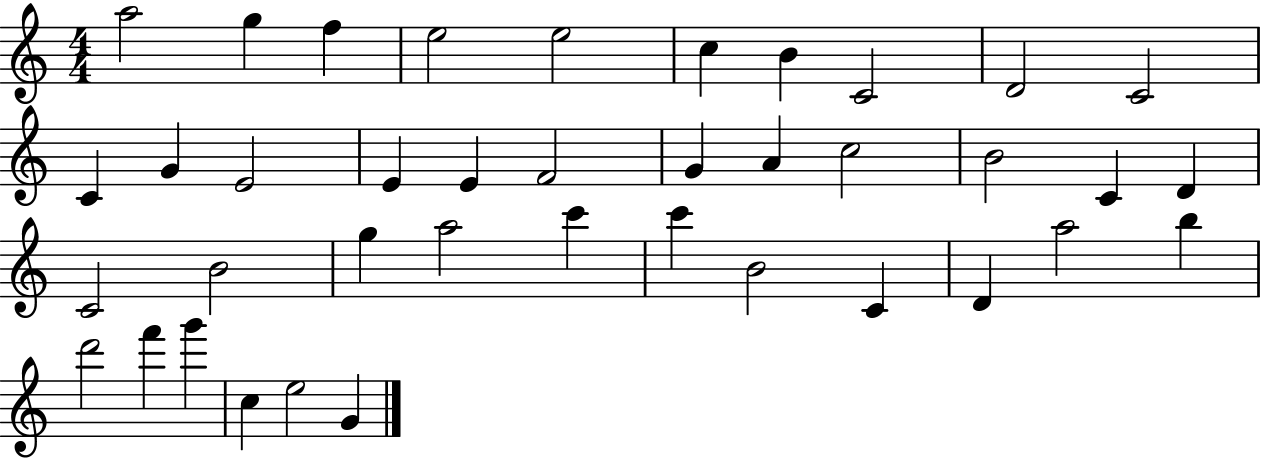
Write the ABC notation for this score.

X:1
T:
M:4/4
L:1/8
K:C
a4 g2 f2 | e4 e4 | c2 B2 C4 | D4 C4 |
C2 G2 E4 | E2 E2 F4 | G2 A2 c4 | B4 C2 D2 |
C4 B4 | g2 a4 c'2 | c'2 B4 C2 | D2 a4 b2 |
d'4 f'2 g'2 | c2 e4 G2 |]